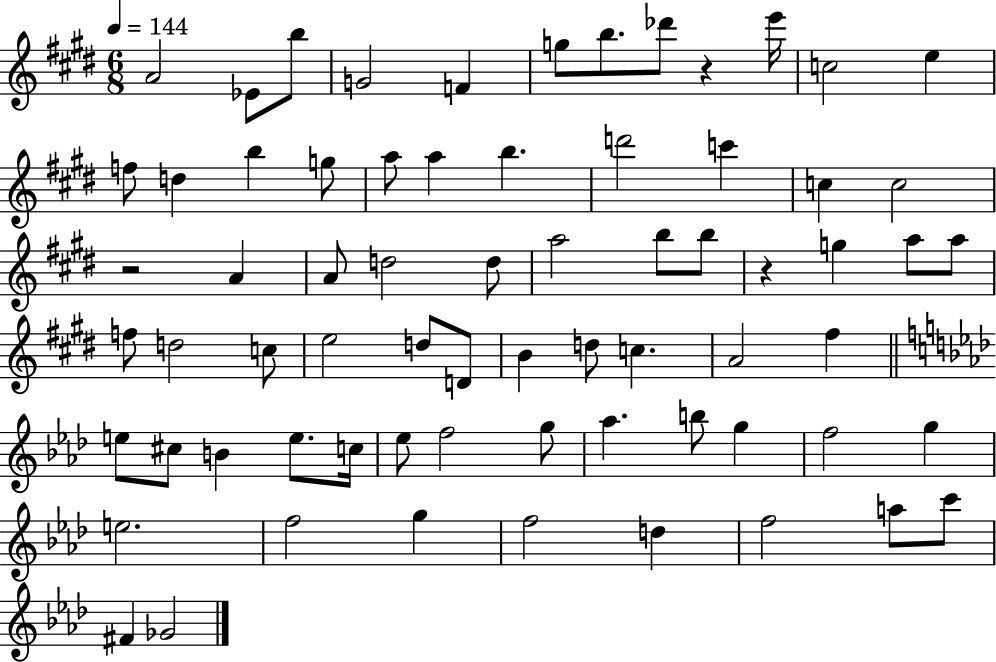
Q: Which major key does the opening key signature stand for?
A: E major